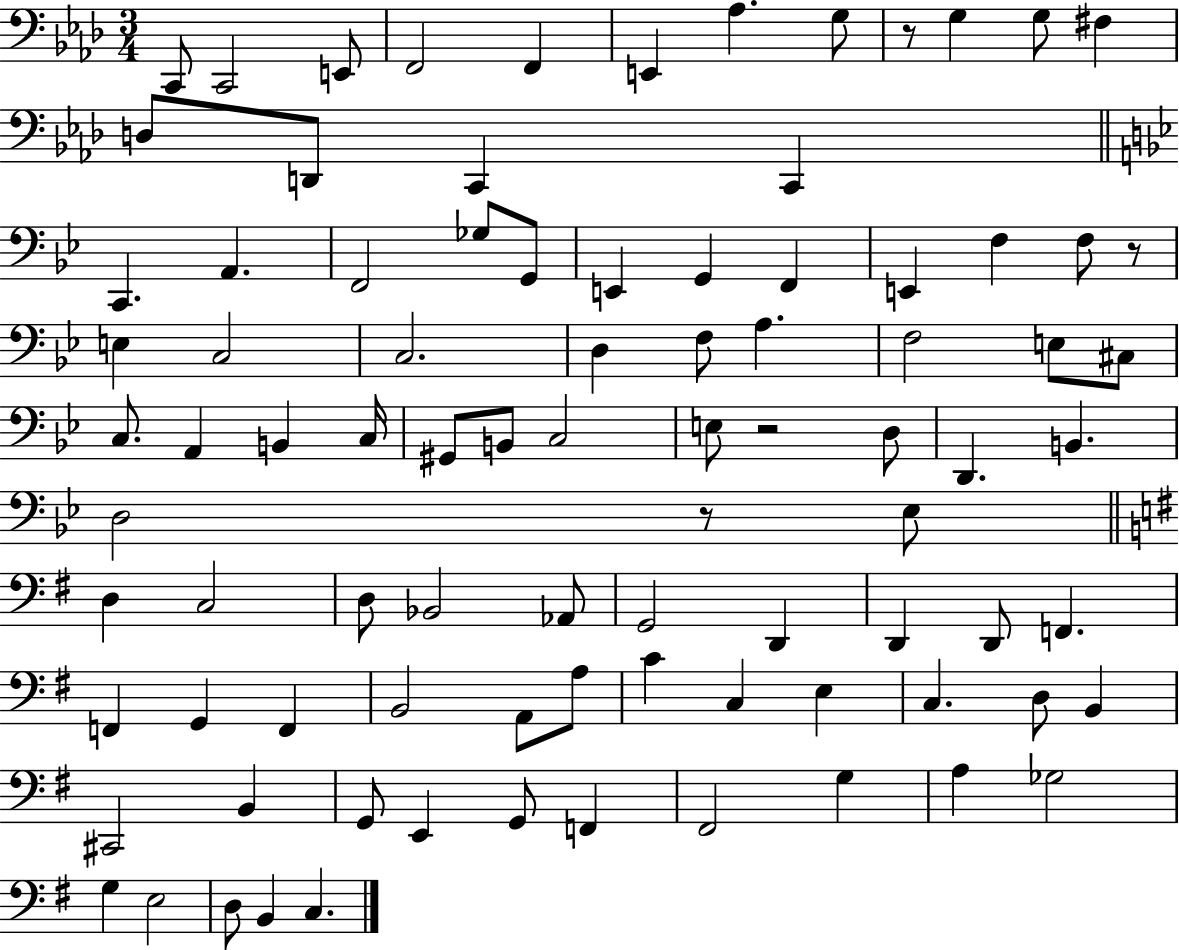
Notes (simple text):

C2/e C2/h E2/e F2/h F2/q E2/q Ab3/q. G3/e R/e G3/q G3/e F#3/q D3/e D2/e C2/q C2/q C2/q. A2/q. F2/h Gb3/e G2/e E2/q G2/q F2/q E2/q F3/q F3/e R/e E3/q C3/h C3/h. D3/q F3/e A3/q. F3/h E3/e C#3/e C3/e. A2/q B2/q C3/s G#2/e B2/e C3/h E3/e R/h D3/e D2/q. B2/q. D3/h R/e Eb3/e D3/q C3/h D3/e Bb2/h Ab2/e G2/h D2/q D2/q D2/e F2/q. F2/q G2/q F2/q B2/h A2/e A3/e C4/q C3/q E3/q C3/q. D3/e B2/q C#2/h B2/q G2/e E2/q G2/e F2/q F#2/h G3/q A3/q Gb3/h G3/q E3/h D3/e B2/q C3/q.